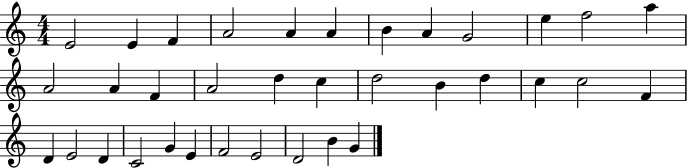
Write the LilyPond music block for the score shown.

{
  \clef treble
  \numericTimeSignature
  \time 4/4
  \key c \major
  e'2 e'4 f'4 | a'2 a'4 a'4 | b'4 a'4 g'2 | e''4 f''2 a''4 | \break a'2 a'4 f'4 | a'2 d''4 c''4 | d''2 b'4 d''4 | c''4 c''2 f'4 | \break d'4 e'2 d'4 | c'2 g'4 e'4 | f'2 e'2 | d'2 b'4 g'4 | \break \bar "|."
}